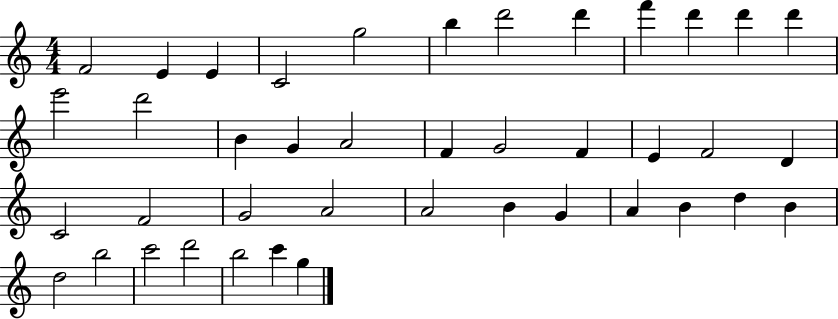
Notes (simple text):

F4/h E4/q E4/q C4/h G5/h B5/q D6/h D6/q F6/q D6/q D6/q D6/q E6/h D6/h B4/q G4/q A4/h F4/q G4/h F4/q E4/q F4/h D4/q C4/h F4/h G4/h A4/h A4/h B4/q G4/q A4/q B4/q D5/q B4/q D5/h B5/h C6/h D6/h B5/h C6/q G5/q